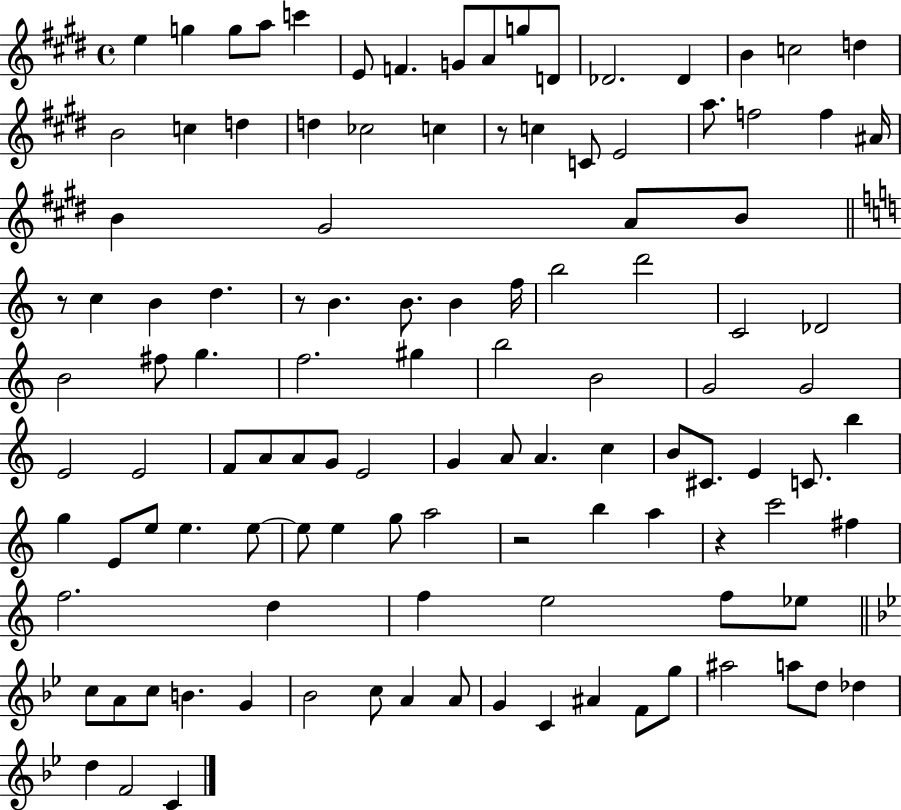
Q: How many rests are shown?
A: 5